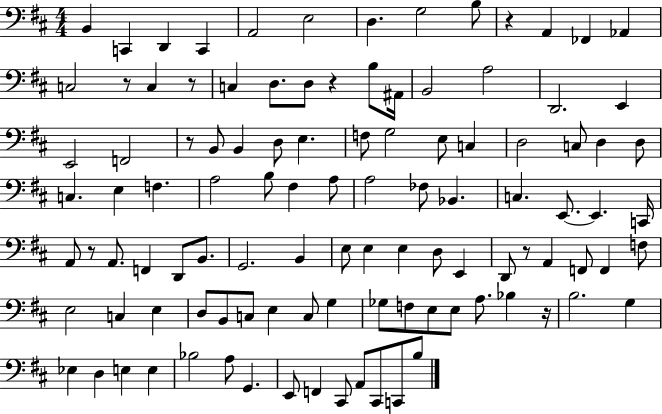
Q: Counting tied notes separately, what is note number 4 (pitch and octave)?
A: C2